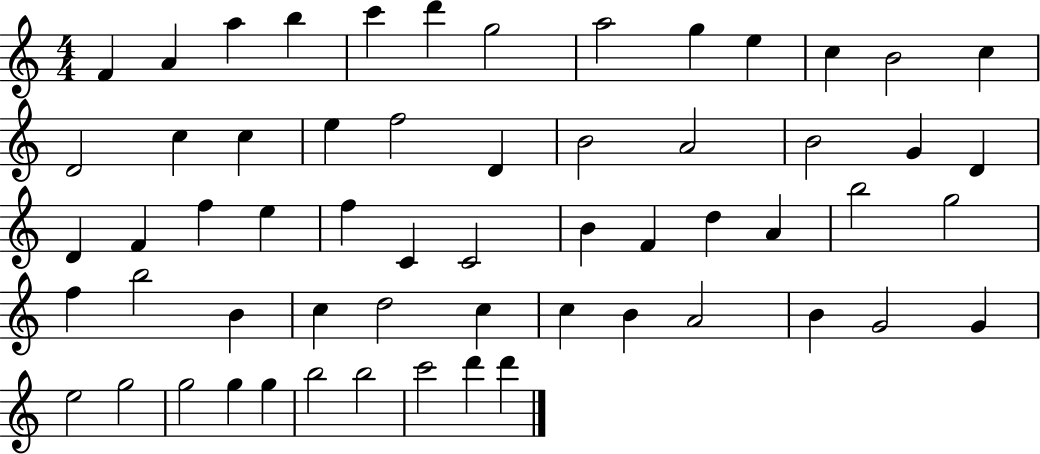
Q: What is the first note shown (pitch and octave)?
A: F4